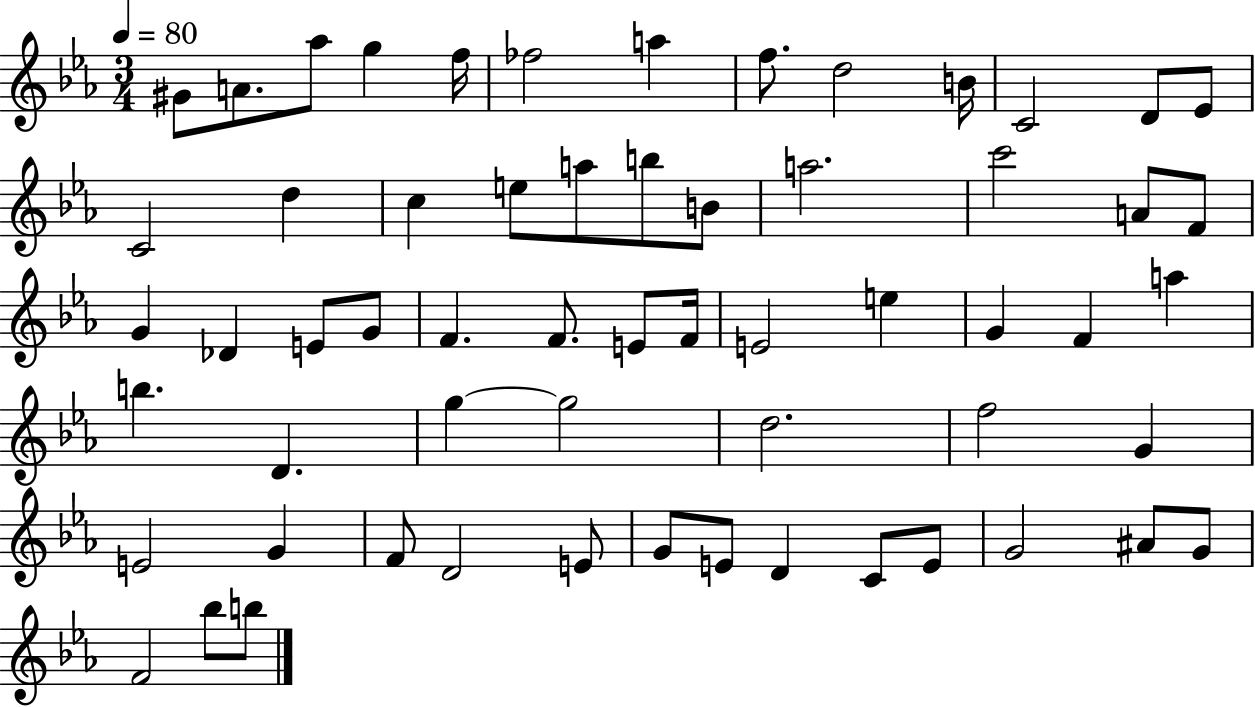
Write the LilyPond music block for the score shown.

{
  \clef treble
  \numericTimeSignature
  \time 3/4
  \key ees \major
  \tempo 4 = 80
  gis'8 a'8. aes''8 g''4 f''16 | fes''2 a''4 | f''8. d''2 b'16 | c'2 d'8 ees'8 | \break c'2 d''4 | c''4 e''8 a''8 b''8 b'8 | a''2. | c'''2 a'8 f'8 | \break g'4 des'4 e'8 g'8 | f'4. f'8. e'8 f'16 | e'2 e''4 | g'4 f'4 a''4 | \break b''4. d'4. | g''4~ g''2 | d''2. | f''2 g'4 | \break e'2 g'4 | f'8 d'2 e'8 | g'8 e'8 d'4 c'8 e'8 | g'2 ais'8 g'8 | \break f'2 bes''8 b''8 | \bar "|."
}